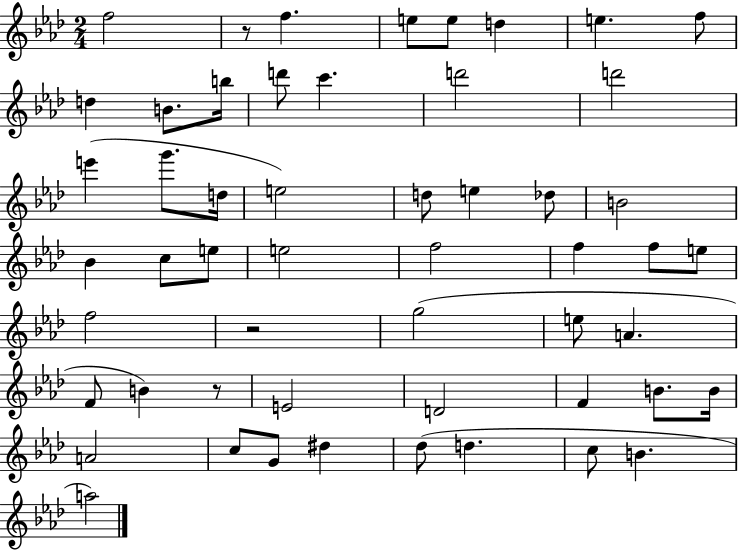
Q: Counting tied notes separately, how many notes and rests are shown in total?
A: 53